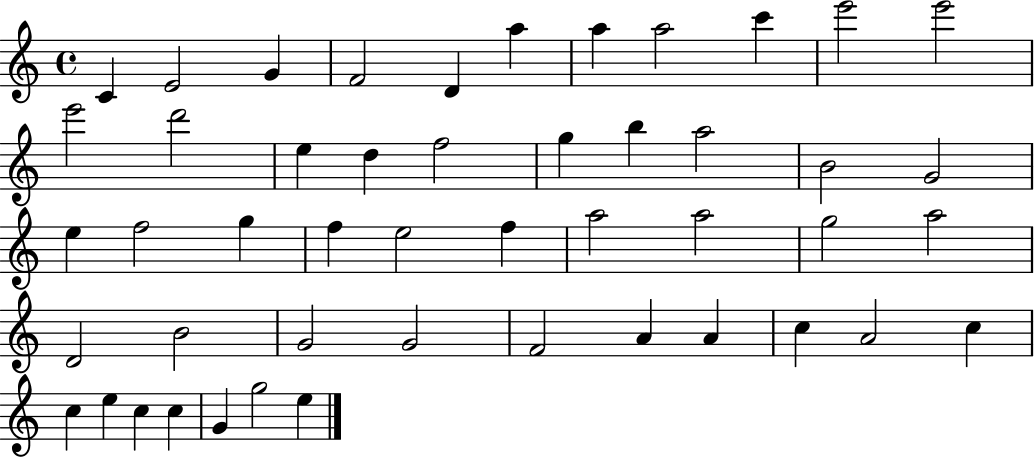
{
  \clef treble
  \time 4/4
  \defaultTimeSignature
  \key c \major
  c'4 e'2 g'4 | f'2 d'4 a''4 | a''4 a''2 c'''4 | e'''2 e'''2 | \break e'''2 d'''2 | e''4 d''4 f''2 | g''4 b''4 a''2 | b'2 g'2 | \break e''4 f''2 g''4 | f''4 e''2 f''4 | a''2 a''2 | g''2 a''2 | \break d'2 b'2 | g'2 g'2 | f'2 a'4 a'4 | c''4 a'2 c''4 | \break c''4 e''4 c''4 c''4 | g'4 g''2 e''4 | \bar "|."
}